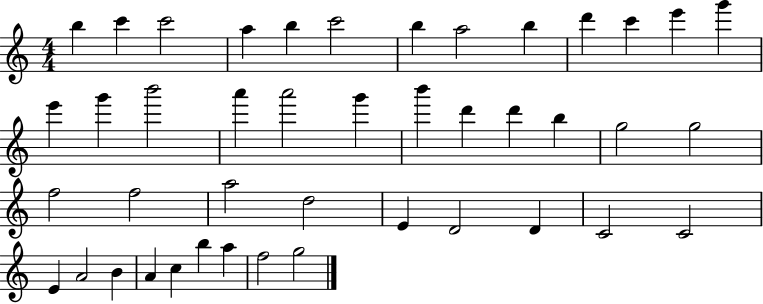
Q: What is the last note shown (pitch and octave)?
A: G5